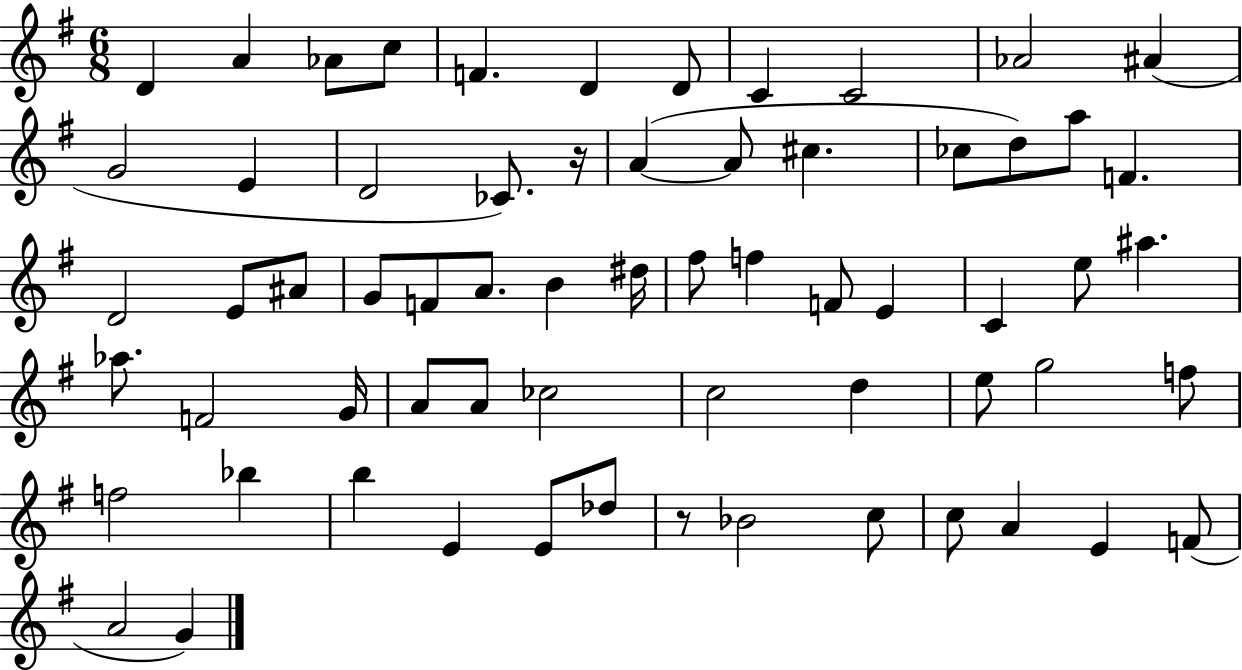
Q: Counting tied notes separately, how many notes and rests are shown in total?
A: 64